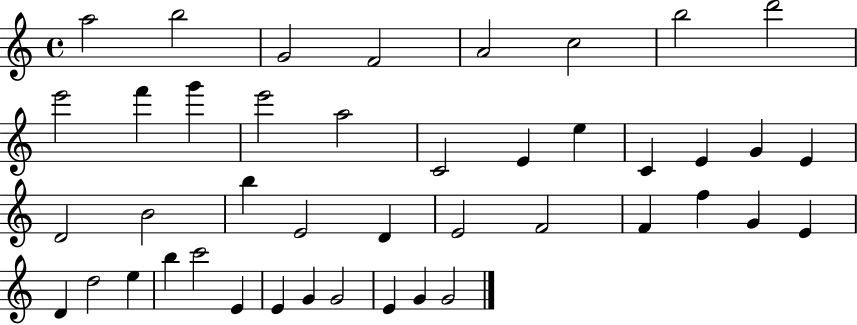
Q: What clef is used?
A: treble